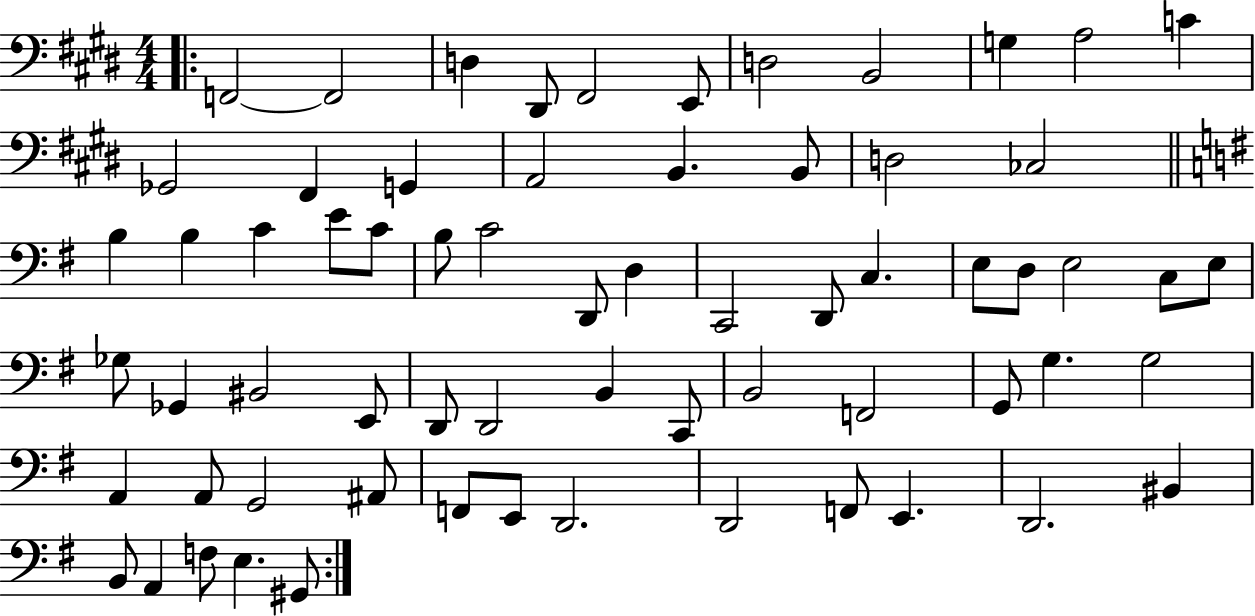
F2/h F2/h D3/q D#2/e F#2/h E2/e D3/h B2/h G3/q A3/h C4/q Gb2/h F#2/q G2/q A2/h B2/q. B2/e D3/h Cb3/h B3/q B3/q C4/q E4/e C4/e B3/e C4/h D2/e D3/q C2/h D2/e C3/q. E3/e D3/e E3/h C3/e E3/e Gb3/e Gb2/q B#2/h E2/e D2/e D2/h B2/q C2/e B2/h F2/h G2/e G3/q. G3/h A2/q A2/e G2/h A#2/e F2/e E2/e D2/h. D2/h F2/e E2/q. D2/h. B#2/q B2/e A2/q F3/e E3/q. G#2/e